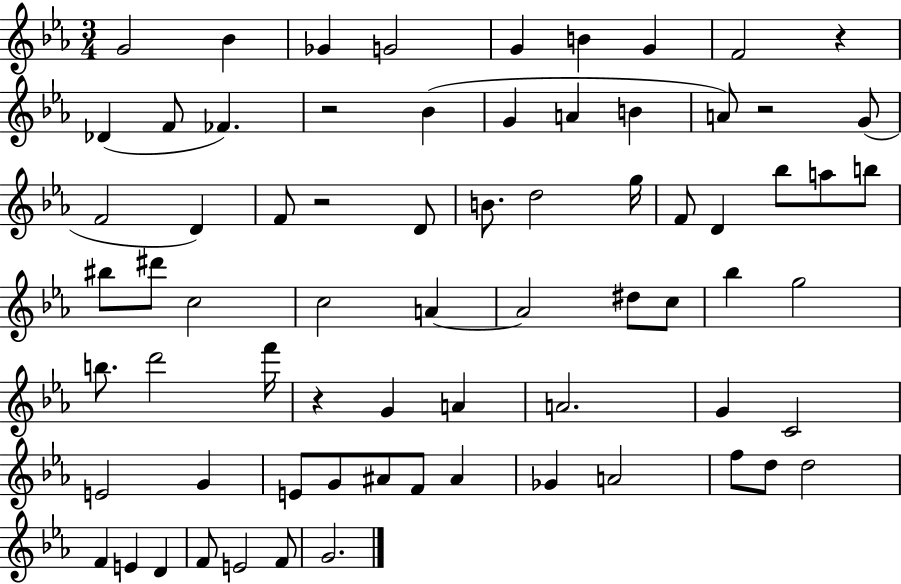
G4/h Bb4/q Gb4/q G4/h G4/q B4/q G4/q F4/h R/q Db4/q F4/e Fb4/q. R/h Bb4/q G4/q A4/q B4/q A4/e R/h G4/e F4/h D4/q F4/e R/h D4/e B4/e. D5/h G5/s F4/e D4/q Bb5/e A5/e B5/e B#5/e D#6/e C5/h C5/h A4/q A4/h D#5/e C5/e Bb5/q G5/h B5/e. D6/h F6/s R/q G4/q A4/q A4/h. G4/q C4/h E4/h G4/q E4/e G4/e A#4/e F4/e A#4/q Gb4/q A4/h F5/e D5/e D5/h F4/q E4/q D4/q F4/e E4/h F4/e G4/h.